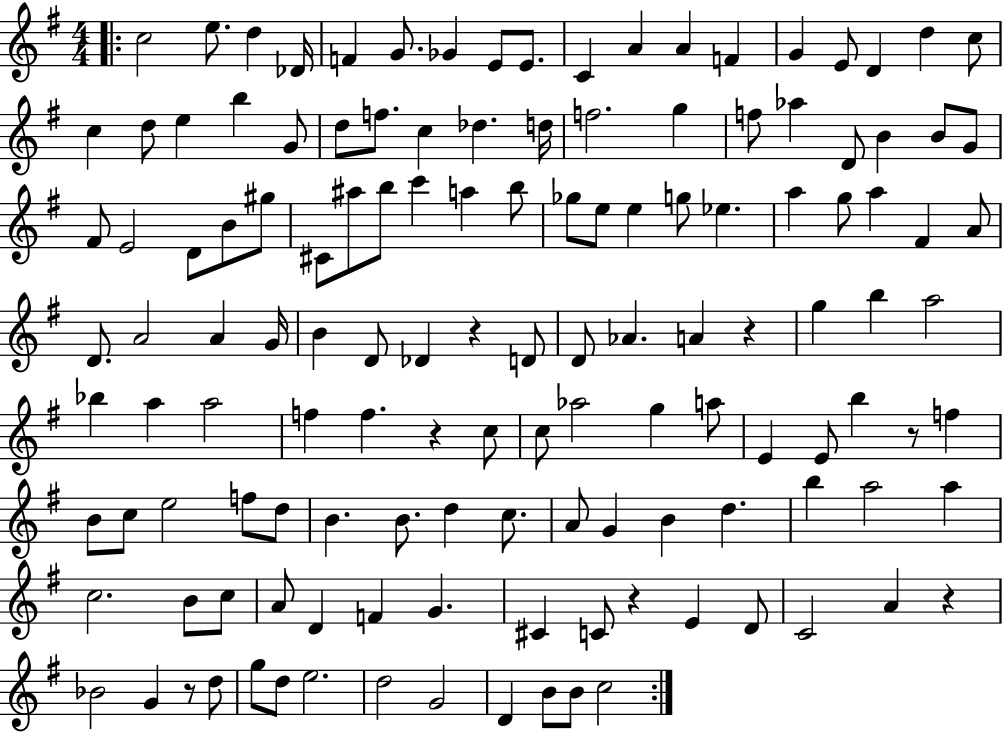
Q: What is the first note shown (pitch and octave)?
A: C5